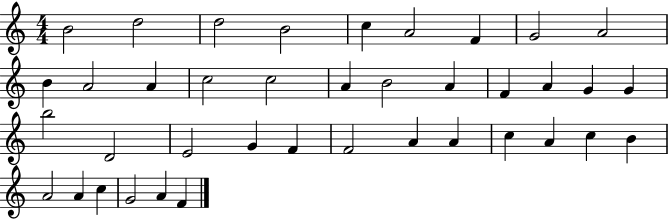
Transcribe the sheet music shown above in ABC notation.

X:1
T:
M:4/4
L:1/8
K:C
B4 d4 | d4 B4 | c2 A4 F2 | G4 A4 |
B2 A4 A2 | c4 c4 | A2 B4 A2 | F2 A2 G2 G2 |
b4 D4 | E4 G2 F2 | F4 A2 A2 | c2 A2 c2 B2 |
A4 A2 c2 | G4 A2 F2 |]